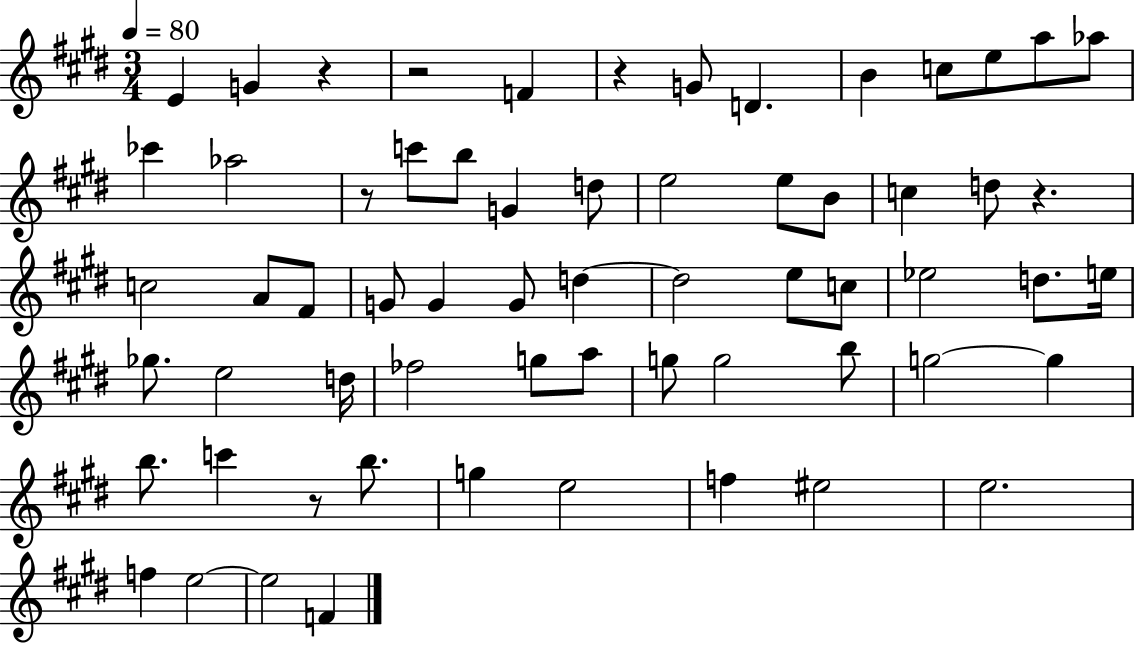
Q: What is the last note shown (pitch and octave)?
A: F4